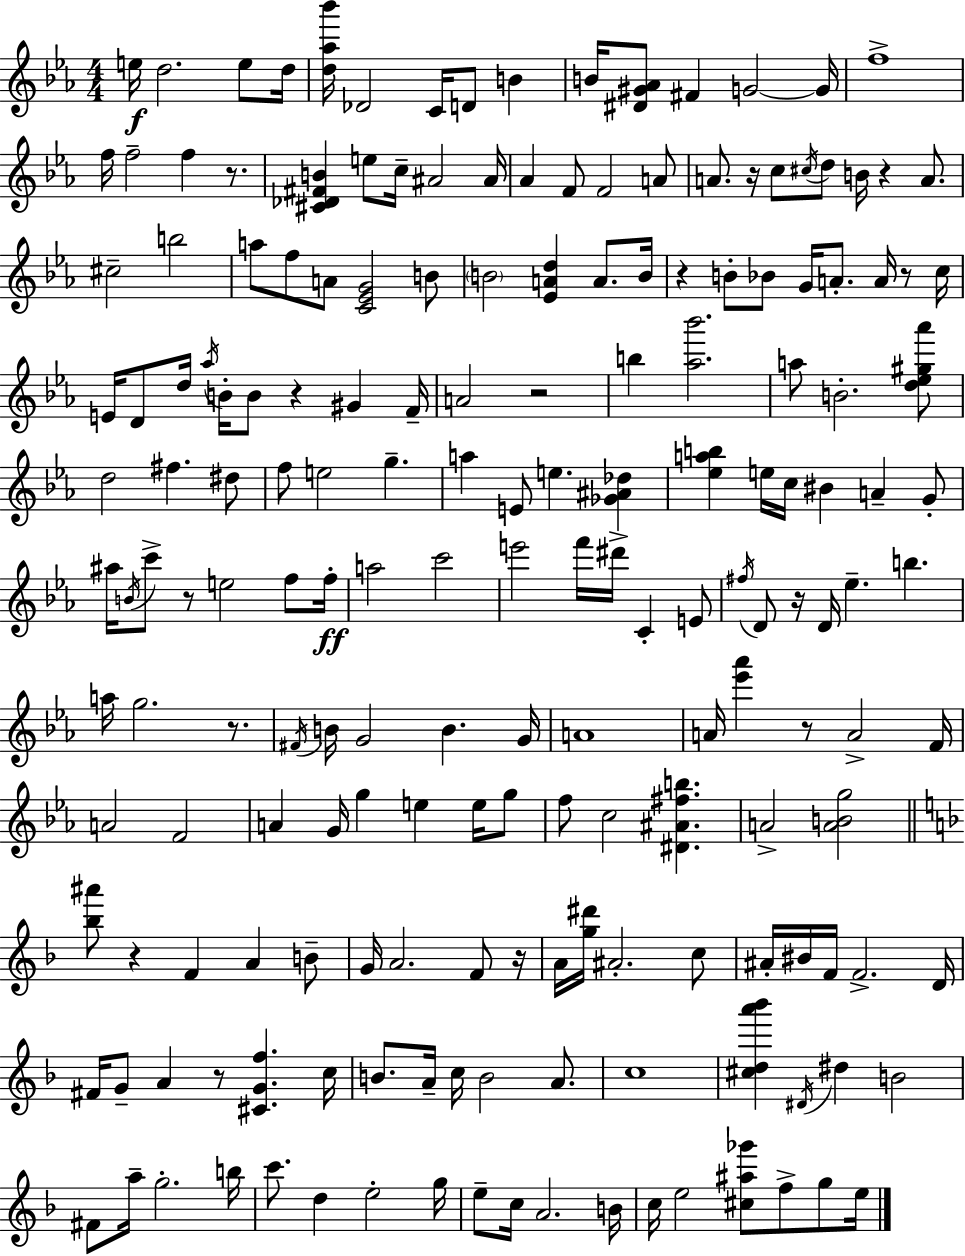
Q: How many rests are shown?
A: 14